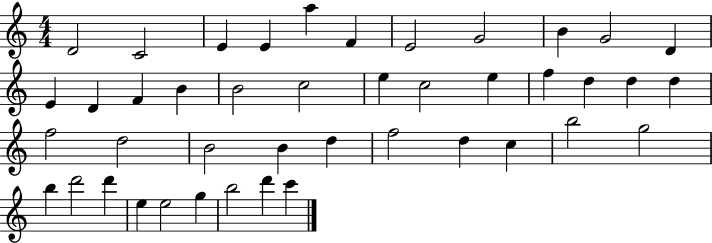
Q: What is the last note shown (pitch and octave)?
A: C6